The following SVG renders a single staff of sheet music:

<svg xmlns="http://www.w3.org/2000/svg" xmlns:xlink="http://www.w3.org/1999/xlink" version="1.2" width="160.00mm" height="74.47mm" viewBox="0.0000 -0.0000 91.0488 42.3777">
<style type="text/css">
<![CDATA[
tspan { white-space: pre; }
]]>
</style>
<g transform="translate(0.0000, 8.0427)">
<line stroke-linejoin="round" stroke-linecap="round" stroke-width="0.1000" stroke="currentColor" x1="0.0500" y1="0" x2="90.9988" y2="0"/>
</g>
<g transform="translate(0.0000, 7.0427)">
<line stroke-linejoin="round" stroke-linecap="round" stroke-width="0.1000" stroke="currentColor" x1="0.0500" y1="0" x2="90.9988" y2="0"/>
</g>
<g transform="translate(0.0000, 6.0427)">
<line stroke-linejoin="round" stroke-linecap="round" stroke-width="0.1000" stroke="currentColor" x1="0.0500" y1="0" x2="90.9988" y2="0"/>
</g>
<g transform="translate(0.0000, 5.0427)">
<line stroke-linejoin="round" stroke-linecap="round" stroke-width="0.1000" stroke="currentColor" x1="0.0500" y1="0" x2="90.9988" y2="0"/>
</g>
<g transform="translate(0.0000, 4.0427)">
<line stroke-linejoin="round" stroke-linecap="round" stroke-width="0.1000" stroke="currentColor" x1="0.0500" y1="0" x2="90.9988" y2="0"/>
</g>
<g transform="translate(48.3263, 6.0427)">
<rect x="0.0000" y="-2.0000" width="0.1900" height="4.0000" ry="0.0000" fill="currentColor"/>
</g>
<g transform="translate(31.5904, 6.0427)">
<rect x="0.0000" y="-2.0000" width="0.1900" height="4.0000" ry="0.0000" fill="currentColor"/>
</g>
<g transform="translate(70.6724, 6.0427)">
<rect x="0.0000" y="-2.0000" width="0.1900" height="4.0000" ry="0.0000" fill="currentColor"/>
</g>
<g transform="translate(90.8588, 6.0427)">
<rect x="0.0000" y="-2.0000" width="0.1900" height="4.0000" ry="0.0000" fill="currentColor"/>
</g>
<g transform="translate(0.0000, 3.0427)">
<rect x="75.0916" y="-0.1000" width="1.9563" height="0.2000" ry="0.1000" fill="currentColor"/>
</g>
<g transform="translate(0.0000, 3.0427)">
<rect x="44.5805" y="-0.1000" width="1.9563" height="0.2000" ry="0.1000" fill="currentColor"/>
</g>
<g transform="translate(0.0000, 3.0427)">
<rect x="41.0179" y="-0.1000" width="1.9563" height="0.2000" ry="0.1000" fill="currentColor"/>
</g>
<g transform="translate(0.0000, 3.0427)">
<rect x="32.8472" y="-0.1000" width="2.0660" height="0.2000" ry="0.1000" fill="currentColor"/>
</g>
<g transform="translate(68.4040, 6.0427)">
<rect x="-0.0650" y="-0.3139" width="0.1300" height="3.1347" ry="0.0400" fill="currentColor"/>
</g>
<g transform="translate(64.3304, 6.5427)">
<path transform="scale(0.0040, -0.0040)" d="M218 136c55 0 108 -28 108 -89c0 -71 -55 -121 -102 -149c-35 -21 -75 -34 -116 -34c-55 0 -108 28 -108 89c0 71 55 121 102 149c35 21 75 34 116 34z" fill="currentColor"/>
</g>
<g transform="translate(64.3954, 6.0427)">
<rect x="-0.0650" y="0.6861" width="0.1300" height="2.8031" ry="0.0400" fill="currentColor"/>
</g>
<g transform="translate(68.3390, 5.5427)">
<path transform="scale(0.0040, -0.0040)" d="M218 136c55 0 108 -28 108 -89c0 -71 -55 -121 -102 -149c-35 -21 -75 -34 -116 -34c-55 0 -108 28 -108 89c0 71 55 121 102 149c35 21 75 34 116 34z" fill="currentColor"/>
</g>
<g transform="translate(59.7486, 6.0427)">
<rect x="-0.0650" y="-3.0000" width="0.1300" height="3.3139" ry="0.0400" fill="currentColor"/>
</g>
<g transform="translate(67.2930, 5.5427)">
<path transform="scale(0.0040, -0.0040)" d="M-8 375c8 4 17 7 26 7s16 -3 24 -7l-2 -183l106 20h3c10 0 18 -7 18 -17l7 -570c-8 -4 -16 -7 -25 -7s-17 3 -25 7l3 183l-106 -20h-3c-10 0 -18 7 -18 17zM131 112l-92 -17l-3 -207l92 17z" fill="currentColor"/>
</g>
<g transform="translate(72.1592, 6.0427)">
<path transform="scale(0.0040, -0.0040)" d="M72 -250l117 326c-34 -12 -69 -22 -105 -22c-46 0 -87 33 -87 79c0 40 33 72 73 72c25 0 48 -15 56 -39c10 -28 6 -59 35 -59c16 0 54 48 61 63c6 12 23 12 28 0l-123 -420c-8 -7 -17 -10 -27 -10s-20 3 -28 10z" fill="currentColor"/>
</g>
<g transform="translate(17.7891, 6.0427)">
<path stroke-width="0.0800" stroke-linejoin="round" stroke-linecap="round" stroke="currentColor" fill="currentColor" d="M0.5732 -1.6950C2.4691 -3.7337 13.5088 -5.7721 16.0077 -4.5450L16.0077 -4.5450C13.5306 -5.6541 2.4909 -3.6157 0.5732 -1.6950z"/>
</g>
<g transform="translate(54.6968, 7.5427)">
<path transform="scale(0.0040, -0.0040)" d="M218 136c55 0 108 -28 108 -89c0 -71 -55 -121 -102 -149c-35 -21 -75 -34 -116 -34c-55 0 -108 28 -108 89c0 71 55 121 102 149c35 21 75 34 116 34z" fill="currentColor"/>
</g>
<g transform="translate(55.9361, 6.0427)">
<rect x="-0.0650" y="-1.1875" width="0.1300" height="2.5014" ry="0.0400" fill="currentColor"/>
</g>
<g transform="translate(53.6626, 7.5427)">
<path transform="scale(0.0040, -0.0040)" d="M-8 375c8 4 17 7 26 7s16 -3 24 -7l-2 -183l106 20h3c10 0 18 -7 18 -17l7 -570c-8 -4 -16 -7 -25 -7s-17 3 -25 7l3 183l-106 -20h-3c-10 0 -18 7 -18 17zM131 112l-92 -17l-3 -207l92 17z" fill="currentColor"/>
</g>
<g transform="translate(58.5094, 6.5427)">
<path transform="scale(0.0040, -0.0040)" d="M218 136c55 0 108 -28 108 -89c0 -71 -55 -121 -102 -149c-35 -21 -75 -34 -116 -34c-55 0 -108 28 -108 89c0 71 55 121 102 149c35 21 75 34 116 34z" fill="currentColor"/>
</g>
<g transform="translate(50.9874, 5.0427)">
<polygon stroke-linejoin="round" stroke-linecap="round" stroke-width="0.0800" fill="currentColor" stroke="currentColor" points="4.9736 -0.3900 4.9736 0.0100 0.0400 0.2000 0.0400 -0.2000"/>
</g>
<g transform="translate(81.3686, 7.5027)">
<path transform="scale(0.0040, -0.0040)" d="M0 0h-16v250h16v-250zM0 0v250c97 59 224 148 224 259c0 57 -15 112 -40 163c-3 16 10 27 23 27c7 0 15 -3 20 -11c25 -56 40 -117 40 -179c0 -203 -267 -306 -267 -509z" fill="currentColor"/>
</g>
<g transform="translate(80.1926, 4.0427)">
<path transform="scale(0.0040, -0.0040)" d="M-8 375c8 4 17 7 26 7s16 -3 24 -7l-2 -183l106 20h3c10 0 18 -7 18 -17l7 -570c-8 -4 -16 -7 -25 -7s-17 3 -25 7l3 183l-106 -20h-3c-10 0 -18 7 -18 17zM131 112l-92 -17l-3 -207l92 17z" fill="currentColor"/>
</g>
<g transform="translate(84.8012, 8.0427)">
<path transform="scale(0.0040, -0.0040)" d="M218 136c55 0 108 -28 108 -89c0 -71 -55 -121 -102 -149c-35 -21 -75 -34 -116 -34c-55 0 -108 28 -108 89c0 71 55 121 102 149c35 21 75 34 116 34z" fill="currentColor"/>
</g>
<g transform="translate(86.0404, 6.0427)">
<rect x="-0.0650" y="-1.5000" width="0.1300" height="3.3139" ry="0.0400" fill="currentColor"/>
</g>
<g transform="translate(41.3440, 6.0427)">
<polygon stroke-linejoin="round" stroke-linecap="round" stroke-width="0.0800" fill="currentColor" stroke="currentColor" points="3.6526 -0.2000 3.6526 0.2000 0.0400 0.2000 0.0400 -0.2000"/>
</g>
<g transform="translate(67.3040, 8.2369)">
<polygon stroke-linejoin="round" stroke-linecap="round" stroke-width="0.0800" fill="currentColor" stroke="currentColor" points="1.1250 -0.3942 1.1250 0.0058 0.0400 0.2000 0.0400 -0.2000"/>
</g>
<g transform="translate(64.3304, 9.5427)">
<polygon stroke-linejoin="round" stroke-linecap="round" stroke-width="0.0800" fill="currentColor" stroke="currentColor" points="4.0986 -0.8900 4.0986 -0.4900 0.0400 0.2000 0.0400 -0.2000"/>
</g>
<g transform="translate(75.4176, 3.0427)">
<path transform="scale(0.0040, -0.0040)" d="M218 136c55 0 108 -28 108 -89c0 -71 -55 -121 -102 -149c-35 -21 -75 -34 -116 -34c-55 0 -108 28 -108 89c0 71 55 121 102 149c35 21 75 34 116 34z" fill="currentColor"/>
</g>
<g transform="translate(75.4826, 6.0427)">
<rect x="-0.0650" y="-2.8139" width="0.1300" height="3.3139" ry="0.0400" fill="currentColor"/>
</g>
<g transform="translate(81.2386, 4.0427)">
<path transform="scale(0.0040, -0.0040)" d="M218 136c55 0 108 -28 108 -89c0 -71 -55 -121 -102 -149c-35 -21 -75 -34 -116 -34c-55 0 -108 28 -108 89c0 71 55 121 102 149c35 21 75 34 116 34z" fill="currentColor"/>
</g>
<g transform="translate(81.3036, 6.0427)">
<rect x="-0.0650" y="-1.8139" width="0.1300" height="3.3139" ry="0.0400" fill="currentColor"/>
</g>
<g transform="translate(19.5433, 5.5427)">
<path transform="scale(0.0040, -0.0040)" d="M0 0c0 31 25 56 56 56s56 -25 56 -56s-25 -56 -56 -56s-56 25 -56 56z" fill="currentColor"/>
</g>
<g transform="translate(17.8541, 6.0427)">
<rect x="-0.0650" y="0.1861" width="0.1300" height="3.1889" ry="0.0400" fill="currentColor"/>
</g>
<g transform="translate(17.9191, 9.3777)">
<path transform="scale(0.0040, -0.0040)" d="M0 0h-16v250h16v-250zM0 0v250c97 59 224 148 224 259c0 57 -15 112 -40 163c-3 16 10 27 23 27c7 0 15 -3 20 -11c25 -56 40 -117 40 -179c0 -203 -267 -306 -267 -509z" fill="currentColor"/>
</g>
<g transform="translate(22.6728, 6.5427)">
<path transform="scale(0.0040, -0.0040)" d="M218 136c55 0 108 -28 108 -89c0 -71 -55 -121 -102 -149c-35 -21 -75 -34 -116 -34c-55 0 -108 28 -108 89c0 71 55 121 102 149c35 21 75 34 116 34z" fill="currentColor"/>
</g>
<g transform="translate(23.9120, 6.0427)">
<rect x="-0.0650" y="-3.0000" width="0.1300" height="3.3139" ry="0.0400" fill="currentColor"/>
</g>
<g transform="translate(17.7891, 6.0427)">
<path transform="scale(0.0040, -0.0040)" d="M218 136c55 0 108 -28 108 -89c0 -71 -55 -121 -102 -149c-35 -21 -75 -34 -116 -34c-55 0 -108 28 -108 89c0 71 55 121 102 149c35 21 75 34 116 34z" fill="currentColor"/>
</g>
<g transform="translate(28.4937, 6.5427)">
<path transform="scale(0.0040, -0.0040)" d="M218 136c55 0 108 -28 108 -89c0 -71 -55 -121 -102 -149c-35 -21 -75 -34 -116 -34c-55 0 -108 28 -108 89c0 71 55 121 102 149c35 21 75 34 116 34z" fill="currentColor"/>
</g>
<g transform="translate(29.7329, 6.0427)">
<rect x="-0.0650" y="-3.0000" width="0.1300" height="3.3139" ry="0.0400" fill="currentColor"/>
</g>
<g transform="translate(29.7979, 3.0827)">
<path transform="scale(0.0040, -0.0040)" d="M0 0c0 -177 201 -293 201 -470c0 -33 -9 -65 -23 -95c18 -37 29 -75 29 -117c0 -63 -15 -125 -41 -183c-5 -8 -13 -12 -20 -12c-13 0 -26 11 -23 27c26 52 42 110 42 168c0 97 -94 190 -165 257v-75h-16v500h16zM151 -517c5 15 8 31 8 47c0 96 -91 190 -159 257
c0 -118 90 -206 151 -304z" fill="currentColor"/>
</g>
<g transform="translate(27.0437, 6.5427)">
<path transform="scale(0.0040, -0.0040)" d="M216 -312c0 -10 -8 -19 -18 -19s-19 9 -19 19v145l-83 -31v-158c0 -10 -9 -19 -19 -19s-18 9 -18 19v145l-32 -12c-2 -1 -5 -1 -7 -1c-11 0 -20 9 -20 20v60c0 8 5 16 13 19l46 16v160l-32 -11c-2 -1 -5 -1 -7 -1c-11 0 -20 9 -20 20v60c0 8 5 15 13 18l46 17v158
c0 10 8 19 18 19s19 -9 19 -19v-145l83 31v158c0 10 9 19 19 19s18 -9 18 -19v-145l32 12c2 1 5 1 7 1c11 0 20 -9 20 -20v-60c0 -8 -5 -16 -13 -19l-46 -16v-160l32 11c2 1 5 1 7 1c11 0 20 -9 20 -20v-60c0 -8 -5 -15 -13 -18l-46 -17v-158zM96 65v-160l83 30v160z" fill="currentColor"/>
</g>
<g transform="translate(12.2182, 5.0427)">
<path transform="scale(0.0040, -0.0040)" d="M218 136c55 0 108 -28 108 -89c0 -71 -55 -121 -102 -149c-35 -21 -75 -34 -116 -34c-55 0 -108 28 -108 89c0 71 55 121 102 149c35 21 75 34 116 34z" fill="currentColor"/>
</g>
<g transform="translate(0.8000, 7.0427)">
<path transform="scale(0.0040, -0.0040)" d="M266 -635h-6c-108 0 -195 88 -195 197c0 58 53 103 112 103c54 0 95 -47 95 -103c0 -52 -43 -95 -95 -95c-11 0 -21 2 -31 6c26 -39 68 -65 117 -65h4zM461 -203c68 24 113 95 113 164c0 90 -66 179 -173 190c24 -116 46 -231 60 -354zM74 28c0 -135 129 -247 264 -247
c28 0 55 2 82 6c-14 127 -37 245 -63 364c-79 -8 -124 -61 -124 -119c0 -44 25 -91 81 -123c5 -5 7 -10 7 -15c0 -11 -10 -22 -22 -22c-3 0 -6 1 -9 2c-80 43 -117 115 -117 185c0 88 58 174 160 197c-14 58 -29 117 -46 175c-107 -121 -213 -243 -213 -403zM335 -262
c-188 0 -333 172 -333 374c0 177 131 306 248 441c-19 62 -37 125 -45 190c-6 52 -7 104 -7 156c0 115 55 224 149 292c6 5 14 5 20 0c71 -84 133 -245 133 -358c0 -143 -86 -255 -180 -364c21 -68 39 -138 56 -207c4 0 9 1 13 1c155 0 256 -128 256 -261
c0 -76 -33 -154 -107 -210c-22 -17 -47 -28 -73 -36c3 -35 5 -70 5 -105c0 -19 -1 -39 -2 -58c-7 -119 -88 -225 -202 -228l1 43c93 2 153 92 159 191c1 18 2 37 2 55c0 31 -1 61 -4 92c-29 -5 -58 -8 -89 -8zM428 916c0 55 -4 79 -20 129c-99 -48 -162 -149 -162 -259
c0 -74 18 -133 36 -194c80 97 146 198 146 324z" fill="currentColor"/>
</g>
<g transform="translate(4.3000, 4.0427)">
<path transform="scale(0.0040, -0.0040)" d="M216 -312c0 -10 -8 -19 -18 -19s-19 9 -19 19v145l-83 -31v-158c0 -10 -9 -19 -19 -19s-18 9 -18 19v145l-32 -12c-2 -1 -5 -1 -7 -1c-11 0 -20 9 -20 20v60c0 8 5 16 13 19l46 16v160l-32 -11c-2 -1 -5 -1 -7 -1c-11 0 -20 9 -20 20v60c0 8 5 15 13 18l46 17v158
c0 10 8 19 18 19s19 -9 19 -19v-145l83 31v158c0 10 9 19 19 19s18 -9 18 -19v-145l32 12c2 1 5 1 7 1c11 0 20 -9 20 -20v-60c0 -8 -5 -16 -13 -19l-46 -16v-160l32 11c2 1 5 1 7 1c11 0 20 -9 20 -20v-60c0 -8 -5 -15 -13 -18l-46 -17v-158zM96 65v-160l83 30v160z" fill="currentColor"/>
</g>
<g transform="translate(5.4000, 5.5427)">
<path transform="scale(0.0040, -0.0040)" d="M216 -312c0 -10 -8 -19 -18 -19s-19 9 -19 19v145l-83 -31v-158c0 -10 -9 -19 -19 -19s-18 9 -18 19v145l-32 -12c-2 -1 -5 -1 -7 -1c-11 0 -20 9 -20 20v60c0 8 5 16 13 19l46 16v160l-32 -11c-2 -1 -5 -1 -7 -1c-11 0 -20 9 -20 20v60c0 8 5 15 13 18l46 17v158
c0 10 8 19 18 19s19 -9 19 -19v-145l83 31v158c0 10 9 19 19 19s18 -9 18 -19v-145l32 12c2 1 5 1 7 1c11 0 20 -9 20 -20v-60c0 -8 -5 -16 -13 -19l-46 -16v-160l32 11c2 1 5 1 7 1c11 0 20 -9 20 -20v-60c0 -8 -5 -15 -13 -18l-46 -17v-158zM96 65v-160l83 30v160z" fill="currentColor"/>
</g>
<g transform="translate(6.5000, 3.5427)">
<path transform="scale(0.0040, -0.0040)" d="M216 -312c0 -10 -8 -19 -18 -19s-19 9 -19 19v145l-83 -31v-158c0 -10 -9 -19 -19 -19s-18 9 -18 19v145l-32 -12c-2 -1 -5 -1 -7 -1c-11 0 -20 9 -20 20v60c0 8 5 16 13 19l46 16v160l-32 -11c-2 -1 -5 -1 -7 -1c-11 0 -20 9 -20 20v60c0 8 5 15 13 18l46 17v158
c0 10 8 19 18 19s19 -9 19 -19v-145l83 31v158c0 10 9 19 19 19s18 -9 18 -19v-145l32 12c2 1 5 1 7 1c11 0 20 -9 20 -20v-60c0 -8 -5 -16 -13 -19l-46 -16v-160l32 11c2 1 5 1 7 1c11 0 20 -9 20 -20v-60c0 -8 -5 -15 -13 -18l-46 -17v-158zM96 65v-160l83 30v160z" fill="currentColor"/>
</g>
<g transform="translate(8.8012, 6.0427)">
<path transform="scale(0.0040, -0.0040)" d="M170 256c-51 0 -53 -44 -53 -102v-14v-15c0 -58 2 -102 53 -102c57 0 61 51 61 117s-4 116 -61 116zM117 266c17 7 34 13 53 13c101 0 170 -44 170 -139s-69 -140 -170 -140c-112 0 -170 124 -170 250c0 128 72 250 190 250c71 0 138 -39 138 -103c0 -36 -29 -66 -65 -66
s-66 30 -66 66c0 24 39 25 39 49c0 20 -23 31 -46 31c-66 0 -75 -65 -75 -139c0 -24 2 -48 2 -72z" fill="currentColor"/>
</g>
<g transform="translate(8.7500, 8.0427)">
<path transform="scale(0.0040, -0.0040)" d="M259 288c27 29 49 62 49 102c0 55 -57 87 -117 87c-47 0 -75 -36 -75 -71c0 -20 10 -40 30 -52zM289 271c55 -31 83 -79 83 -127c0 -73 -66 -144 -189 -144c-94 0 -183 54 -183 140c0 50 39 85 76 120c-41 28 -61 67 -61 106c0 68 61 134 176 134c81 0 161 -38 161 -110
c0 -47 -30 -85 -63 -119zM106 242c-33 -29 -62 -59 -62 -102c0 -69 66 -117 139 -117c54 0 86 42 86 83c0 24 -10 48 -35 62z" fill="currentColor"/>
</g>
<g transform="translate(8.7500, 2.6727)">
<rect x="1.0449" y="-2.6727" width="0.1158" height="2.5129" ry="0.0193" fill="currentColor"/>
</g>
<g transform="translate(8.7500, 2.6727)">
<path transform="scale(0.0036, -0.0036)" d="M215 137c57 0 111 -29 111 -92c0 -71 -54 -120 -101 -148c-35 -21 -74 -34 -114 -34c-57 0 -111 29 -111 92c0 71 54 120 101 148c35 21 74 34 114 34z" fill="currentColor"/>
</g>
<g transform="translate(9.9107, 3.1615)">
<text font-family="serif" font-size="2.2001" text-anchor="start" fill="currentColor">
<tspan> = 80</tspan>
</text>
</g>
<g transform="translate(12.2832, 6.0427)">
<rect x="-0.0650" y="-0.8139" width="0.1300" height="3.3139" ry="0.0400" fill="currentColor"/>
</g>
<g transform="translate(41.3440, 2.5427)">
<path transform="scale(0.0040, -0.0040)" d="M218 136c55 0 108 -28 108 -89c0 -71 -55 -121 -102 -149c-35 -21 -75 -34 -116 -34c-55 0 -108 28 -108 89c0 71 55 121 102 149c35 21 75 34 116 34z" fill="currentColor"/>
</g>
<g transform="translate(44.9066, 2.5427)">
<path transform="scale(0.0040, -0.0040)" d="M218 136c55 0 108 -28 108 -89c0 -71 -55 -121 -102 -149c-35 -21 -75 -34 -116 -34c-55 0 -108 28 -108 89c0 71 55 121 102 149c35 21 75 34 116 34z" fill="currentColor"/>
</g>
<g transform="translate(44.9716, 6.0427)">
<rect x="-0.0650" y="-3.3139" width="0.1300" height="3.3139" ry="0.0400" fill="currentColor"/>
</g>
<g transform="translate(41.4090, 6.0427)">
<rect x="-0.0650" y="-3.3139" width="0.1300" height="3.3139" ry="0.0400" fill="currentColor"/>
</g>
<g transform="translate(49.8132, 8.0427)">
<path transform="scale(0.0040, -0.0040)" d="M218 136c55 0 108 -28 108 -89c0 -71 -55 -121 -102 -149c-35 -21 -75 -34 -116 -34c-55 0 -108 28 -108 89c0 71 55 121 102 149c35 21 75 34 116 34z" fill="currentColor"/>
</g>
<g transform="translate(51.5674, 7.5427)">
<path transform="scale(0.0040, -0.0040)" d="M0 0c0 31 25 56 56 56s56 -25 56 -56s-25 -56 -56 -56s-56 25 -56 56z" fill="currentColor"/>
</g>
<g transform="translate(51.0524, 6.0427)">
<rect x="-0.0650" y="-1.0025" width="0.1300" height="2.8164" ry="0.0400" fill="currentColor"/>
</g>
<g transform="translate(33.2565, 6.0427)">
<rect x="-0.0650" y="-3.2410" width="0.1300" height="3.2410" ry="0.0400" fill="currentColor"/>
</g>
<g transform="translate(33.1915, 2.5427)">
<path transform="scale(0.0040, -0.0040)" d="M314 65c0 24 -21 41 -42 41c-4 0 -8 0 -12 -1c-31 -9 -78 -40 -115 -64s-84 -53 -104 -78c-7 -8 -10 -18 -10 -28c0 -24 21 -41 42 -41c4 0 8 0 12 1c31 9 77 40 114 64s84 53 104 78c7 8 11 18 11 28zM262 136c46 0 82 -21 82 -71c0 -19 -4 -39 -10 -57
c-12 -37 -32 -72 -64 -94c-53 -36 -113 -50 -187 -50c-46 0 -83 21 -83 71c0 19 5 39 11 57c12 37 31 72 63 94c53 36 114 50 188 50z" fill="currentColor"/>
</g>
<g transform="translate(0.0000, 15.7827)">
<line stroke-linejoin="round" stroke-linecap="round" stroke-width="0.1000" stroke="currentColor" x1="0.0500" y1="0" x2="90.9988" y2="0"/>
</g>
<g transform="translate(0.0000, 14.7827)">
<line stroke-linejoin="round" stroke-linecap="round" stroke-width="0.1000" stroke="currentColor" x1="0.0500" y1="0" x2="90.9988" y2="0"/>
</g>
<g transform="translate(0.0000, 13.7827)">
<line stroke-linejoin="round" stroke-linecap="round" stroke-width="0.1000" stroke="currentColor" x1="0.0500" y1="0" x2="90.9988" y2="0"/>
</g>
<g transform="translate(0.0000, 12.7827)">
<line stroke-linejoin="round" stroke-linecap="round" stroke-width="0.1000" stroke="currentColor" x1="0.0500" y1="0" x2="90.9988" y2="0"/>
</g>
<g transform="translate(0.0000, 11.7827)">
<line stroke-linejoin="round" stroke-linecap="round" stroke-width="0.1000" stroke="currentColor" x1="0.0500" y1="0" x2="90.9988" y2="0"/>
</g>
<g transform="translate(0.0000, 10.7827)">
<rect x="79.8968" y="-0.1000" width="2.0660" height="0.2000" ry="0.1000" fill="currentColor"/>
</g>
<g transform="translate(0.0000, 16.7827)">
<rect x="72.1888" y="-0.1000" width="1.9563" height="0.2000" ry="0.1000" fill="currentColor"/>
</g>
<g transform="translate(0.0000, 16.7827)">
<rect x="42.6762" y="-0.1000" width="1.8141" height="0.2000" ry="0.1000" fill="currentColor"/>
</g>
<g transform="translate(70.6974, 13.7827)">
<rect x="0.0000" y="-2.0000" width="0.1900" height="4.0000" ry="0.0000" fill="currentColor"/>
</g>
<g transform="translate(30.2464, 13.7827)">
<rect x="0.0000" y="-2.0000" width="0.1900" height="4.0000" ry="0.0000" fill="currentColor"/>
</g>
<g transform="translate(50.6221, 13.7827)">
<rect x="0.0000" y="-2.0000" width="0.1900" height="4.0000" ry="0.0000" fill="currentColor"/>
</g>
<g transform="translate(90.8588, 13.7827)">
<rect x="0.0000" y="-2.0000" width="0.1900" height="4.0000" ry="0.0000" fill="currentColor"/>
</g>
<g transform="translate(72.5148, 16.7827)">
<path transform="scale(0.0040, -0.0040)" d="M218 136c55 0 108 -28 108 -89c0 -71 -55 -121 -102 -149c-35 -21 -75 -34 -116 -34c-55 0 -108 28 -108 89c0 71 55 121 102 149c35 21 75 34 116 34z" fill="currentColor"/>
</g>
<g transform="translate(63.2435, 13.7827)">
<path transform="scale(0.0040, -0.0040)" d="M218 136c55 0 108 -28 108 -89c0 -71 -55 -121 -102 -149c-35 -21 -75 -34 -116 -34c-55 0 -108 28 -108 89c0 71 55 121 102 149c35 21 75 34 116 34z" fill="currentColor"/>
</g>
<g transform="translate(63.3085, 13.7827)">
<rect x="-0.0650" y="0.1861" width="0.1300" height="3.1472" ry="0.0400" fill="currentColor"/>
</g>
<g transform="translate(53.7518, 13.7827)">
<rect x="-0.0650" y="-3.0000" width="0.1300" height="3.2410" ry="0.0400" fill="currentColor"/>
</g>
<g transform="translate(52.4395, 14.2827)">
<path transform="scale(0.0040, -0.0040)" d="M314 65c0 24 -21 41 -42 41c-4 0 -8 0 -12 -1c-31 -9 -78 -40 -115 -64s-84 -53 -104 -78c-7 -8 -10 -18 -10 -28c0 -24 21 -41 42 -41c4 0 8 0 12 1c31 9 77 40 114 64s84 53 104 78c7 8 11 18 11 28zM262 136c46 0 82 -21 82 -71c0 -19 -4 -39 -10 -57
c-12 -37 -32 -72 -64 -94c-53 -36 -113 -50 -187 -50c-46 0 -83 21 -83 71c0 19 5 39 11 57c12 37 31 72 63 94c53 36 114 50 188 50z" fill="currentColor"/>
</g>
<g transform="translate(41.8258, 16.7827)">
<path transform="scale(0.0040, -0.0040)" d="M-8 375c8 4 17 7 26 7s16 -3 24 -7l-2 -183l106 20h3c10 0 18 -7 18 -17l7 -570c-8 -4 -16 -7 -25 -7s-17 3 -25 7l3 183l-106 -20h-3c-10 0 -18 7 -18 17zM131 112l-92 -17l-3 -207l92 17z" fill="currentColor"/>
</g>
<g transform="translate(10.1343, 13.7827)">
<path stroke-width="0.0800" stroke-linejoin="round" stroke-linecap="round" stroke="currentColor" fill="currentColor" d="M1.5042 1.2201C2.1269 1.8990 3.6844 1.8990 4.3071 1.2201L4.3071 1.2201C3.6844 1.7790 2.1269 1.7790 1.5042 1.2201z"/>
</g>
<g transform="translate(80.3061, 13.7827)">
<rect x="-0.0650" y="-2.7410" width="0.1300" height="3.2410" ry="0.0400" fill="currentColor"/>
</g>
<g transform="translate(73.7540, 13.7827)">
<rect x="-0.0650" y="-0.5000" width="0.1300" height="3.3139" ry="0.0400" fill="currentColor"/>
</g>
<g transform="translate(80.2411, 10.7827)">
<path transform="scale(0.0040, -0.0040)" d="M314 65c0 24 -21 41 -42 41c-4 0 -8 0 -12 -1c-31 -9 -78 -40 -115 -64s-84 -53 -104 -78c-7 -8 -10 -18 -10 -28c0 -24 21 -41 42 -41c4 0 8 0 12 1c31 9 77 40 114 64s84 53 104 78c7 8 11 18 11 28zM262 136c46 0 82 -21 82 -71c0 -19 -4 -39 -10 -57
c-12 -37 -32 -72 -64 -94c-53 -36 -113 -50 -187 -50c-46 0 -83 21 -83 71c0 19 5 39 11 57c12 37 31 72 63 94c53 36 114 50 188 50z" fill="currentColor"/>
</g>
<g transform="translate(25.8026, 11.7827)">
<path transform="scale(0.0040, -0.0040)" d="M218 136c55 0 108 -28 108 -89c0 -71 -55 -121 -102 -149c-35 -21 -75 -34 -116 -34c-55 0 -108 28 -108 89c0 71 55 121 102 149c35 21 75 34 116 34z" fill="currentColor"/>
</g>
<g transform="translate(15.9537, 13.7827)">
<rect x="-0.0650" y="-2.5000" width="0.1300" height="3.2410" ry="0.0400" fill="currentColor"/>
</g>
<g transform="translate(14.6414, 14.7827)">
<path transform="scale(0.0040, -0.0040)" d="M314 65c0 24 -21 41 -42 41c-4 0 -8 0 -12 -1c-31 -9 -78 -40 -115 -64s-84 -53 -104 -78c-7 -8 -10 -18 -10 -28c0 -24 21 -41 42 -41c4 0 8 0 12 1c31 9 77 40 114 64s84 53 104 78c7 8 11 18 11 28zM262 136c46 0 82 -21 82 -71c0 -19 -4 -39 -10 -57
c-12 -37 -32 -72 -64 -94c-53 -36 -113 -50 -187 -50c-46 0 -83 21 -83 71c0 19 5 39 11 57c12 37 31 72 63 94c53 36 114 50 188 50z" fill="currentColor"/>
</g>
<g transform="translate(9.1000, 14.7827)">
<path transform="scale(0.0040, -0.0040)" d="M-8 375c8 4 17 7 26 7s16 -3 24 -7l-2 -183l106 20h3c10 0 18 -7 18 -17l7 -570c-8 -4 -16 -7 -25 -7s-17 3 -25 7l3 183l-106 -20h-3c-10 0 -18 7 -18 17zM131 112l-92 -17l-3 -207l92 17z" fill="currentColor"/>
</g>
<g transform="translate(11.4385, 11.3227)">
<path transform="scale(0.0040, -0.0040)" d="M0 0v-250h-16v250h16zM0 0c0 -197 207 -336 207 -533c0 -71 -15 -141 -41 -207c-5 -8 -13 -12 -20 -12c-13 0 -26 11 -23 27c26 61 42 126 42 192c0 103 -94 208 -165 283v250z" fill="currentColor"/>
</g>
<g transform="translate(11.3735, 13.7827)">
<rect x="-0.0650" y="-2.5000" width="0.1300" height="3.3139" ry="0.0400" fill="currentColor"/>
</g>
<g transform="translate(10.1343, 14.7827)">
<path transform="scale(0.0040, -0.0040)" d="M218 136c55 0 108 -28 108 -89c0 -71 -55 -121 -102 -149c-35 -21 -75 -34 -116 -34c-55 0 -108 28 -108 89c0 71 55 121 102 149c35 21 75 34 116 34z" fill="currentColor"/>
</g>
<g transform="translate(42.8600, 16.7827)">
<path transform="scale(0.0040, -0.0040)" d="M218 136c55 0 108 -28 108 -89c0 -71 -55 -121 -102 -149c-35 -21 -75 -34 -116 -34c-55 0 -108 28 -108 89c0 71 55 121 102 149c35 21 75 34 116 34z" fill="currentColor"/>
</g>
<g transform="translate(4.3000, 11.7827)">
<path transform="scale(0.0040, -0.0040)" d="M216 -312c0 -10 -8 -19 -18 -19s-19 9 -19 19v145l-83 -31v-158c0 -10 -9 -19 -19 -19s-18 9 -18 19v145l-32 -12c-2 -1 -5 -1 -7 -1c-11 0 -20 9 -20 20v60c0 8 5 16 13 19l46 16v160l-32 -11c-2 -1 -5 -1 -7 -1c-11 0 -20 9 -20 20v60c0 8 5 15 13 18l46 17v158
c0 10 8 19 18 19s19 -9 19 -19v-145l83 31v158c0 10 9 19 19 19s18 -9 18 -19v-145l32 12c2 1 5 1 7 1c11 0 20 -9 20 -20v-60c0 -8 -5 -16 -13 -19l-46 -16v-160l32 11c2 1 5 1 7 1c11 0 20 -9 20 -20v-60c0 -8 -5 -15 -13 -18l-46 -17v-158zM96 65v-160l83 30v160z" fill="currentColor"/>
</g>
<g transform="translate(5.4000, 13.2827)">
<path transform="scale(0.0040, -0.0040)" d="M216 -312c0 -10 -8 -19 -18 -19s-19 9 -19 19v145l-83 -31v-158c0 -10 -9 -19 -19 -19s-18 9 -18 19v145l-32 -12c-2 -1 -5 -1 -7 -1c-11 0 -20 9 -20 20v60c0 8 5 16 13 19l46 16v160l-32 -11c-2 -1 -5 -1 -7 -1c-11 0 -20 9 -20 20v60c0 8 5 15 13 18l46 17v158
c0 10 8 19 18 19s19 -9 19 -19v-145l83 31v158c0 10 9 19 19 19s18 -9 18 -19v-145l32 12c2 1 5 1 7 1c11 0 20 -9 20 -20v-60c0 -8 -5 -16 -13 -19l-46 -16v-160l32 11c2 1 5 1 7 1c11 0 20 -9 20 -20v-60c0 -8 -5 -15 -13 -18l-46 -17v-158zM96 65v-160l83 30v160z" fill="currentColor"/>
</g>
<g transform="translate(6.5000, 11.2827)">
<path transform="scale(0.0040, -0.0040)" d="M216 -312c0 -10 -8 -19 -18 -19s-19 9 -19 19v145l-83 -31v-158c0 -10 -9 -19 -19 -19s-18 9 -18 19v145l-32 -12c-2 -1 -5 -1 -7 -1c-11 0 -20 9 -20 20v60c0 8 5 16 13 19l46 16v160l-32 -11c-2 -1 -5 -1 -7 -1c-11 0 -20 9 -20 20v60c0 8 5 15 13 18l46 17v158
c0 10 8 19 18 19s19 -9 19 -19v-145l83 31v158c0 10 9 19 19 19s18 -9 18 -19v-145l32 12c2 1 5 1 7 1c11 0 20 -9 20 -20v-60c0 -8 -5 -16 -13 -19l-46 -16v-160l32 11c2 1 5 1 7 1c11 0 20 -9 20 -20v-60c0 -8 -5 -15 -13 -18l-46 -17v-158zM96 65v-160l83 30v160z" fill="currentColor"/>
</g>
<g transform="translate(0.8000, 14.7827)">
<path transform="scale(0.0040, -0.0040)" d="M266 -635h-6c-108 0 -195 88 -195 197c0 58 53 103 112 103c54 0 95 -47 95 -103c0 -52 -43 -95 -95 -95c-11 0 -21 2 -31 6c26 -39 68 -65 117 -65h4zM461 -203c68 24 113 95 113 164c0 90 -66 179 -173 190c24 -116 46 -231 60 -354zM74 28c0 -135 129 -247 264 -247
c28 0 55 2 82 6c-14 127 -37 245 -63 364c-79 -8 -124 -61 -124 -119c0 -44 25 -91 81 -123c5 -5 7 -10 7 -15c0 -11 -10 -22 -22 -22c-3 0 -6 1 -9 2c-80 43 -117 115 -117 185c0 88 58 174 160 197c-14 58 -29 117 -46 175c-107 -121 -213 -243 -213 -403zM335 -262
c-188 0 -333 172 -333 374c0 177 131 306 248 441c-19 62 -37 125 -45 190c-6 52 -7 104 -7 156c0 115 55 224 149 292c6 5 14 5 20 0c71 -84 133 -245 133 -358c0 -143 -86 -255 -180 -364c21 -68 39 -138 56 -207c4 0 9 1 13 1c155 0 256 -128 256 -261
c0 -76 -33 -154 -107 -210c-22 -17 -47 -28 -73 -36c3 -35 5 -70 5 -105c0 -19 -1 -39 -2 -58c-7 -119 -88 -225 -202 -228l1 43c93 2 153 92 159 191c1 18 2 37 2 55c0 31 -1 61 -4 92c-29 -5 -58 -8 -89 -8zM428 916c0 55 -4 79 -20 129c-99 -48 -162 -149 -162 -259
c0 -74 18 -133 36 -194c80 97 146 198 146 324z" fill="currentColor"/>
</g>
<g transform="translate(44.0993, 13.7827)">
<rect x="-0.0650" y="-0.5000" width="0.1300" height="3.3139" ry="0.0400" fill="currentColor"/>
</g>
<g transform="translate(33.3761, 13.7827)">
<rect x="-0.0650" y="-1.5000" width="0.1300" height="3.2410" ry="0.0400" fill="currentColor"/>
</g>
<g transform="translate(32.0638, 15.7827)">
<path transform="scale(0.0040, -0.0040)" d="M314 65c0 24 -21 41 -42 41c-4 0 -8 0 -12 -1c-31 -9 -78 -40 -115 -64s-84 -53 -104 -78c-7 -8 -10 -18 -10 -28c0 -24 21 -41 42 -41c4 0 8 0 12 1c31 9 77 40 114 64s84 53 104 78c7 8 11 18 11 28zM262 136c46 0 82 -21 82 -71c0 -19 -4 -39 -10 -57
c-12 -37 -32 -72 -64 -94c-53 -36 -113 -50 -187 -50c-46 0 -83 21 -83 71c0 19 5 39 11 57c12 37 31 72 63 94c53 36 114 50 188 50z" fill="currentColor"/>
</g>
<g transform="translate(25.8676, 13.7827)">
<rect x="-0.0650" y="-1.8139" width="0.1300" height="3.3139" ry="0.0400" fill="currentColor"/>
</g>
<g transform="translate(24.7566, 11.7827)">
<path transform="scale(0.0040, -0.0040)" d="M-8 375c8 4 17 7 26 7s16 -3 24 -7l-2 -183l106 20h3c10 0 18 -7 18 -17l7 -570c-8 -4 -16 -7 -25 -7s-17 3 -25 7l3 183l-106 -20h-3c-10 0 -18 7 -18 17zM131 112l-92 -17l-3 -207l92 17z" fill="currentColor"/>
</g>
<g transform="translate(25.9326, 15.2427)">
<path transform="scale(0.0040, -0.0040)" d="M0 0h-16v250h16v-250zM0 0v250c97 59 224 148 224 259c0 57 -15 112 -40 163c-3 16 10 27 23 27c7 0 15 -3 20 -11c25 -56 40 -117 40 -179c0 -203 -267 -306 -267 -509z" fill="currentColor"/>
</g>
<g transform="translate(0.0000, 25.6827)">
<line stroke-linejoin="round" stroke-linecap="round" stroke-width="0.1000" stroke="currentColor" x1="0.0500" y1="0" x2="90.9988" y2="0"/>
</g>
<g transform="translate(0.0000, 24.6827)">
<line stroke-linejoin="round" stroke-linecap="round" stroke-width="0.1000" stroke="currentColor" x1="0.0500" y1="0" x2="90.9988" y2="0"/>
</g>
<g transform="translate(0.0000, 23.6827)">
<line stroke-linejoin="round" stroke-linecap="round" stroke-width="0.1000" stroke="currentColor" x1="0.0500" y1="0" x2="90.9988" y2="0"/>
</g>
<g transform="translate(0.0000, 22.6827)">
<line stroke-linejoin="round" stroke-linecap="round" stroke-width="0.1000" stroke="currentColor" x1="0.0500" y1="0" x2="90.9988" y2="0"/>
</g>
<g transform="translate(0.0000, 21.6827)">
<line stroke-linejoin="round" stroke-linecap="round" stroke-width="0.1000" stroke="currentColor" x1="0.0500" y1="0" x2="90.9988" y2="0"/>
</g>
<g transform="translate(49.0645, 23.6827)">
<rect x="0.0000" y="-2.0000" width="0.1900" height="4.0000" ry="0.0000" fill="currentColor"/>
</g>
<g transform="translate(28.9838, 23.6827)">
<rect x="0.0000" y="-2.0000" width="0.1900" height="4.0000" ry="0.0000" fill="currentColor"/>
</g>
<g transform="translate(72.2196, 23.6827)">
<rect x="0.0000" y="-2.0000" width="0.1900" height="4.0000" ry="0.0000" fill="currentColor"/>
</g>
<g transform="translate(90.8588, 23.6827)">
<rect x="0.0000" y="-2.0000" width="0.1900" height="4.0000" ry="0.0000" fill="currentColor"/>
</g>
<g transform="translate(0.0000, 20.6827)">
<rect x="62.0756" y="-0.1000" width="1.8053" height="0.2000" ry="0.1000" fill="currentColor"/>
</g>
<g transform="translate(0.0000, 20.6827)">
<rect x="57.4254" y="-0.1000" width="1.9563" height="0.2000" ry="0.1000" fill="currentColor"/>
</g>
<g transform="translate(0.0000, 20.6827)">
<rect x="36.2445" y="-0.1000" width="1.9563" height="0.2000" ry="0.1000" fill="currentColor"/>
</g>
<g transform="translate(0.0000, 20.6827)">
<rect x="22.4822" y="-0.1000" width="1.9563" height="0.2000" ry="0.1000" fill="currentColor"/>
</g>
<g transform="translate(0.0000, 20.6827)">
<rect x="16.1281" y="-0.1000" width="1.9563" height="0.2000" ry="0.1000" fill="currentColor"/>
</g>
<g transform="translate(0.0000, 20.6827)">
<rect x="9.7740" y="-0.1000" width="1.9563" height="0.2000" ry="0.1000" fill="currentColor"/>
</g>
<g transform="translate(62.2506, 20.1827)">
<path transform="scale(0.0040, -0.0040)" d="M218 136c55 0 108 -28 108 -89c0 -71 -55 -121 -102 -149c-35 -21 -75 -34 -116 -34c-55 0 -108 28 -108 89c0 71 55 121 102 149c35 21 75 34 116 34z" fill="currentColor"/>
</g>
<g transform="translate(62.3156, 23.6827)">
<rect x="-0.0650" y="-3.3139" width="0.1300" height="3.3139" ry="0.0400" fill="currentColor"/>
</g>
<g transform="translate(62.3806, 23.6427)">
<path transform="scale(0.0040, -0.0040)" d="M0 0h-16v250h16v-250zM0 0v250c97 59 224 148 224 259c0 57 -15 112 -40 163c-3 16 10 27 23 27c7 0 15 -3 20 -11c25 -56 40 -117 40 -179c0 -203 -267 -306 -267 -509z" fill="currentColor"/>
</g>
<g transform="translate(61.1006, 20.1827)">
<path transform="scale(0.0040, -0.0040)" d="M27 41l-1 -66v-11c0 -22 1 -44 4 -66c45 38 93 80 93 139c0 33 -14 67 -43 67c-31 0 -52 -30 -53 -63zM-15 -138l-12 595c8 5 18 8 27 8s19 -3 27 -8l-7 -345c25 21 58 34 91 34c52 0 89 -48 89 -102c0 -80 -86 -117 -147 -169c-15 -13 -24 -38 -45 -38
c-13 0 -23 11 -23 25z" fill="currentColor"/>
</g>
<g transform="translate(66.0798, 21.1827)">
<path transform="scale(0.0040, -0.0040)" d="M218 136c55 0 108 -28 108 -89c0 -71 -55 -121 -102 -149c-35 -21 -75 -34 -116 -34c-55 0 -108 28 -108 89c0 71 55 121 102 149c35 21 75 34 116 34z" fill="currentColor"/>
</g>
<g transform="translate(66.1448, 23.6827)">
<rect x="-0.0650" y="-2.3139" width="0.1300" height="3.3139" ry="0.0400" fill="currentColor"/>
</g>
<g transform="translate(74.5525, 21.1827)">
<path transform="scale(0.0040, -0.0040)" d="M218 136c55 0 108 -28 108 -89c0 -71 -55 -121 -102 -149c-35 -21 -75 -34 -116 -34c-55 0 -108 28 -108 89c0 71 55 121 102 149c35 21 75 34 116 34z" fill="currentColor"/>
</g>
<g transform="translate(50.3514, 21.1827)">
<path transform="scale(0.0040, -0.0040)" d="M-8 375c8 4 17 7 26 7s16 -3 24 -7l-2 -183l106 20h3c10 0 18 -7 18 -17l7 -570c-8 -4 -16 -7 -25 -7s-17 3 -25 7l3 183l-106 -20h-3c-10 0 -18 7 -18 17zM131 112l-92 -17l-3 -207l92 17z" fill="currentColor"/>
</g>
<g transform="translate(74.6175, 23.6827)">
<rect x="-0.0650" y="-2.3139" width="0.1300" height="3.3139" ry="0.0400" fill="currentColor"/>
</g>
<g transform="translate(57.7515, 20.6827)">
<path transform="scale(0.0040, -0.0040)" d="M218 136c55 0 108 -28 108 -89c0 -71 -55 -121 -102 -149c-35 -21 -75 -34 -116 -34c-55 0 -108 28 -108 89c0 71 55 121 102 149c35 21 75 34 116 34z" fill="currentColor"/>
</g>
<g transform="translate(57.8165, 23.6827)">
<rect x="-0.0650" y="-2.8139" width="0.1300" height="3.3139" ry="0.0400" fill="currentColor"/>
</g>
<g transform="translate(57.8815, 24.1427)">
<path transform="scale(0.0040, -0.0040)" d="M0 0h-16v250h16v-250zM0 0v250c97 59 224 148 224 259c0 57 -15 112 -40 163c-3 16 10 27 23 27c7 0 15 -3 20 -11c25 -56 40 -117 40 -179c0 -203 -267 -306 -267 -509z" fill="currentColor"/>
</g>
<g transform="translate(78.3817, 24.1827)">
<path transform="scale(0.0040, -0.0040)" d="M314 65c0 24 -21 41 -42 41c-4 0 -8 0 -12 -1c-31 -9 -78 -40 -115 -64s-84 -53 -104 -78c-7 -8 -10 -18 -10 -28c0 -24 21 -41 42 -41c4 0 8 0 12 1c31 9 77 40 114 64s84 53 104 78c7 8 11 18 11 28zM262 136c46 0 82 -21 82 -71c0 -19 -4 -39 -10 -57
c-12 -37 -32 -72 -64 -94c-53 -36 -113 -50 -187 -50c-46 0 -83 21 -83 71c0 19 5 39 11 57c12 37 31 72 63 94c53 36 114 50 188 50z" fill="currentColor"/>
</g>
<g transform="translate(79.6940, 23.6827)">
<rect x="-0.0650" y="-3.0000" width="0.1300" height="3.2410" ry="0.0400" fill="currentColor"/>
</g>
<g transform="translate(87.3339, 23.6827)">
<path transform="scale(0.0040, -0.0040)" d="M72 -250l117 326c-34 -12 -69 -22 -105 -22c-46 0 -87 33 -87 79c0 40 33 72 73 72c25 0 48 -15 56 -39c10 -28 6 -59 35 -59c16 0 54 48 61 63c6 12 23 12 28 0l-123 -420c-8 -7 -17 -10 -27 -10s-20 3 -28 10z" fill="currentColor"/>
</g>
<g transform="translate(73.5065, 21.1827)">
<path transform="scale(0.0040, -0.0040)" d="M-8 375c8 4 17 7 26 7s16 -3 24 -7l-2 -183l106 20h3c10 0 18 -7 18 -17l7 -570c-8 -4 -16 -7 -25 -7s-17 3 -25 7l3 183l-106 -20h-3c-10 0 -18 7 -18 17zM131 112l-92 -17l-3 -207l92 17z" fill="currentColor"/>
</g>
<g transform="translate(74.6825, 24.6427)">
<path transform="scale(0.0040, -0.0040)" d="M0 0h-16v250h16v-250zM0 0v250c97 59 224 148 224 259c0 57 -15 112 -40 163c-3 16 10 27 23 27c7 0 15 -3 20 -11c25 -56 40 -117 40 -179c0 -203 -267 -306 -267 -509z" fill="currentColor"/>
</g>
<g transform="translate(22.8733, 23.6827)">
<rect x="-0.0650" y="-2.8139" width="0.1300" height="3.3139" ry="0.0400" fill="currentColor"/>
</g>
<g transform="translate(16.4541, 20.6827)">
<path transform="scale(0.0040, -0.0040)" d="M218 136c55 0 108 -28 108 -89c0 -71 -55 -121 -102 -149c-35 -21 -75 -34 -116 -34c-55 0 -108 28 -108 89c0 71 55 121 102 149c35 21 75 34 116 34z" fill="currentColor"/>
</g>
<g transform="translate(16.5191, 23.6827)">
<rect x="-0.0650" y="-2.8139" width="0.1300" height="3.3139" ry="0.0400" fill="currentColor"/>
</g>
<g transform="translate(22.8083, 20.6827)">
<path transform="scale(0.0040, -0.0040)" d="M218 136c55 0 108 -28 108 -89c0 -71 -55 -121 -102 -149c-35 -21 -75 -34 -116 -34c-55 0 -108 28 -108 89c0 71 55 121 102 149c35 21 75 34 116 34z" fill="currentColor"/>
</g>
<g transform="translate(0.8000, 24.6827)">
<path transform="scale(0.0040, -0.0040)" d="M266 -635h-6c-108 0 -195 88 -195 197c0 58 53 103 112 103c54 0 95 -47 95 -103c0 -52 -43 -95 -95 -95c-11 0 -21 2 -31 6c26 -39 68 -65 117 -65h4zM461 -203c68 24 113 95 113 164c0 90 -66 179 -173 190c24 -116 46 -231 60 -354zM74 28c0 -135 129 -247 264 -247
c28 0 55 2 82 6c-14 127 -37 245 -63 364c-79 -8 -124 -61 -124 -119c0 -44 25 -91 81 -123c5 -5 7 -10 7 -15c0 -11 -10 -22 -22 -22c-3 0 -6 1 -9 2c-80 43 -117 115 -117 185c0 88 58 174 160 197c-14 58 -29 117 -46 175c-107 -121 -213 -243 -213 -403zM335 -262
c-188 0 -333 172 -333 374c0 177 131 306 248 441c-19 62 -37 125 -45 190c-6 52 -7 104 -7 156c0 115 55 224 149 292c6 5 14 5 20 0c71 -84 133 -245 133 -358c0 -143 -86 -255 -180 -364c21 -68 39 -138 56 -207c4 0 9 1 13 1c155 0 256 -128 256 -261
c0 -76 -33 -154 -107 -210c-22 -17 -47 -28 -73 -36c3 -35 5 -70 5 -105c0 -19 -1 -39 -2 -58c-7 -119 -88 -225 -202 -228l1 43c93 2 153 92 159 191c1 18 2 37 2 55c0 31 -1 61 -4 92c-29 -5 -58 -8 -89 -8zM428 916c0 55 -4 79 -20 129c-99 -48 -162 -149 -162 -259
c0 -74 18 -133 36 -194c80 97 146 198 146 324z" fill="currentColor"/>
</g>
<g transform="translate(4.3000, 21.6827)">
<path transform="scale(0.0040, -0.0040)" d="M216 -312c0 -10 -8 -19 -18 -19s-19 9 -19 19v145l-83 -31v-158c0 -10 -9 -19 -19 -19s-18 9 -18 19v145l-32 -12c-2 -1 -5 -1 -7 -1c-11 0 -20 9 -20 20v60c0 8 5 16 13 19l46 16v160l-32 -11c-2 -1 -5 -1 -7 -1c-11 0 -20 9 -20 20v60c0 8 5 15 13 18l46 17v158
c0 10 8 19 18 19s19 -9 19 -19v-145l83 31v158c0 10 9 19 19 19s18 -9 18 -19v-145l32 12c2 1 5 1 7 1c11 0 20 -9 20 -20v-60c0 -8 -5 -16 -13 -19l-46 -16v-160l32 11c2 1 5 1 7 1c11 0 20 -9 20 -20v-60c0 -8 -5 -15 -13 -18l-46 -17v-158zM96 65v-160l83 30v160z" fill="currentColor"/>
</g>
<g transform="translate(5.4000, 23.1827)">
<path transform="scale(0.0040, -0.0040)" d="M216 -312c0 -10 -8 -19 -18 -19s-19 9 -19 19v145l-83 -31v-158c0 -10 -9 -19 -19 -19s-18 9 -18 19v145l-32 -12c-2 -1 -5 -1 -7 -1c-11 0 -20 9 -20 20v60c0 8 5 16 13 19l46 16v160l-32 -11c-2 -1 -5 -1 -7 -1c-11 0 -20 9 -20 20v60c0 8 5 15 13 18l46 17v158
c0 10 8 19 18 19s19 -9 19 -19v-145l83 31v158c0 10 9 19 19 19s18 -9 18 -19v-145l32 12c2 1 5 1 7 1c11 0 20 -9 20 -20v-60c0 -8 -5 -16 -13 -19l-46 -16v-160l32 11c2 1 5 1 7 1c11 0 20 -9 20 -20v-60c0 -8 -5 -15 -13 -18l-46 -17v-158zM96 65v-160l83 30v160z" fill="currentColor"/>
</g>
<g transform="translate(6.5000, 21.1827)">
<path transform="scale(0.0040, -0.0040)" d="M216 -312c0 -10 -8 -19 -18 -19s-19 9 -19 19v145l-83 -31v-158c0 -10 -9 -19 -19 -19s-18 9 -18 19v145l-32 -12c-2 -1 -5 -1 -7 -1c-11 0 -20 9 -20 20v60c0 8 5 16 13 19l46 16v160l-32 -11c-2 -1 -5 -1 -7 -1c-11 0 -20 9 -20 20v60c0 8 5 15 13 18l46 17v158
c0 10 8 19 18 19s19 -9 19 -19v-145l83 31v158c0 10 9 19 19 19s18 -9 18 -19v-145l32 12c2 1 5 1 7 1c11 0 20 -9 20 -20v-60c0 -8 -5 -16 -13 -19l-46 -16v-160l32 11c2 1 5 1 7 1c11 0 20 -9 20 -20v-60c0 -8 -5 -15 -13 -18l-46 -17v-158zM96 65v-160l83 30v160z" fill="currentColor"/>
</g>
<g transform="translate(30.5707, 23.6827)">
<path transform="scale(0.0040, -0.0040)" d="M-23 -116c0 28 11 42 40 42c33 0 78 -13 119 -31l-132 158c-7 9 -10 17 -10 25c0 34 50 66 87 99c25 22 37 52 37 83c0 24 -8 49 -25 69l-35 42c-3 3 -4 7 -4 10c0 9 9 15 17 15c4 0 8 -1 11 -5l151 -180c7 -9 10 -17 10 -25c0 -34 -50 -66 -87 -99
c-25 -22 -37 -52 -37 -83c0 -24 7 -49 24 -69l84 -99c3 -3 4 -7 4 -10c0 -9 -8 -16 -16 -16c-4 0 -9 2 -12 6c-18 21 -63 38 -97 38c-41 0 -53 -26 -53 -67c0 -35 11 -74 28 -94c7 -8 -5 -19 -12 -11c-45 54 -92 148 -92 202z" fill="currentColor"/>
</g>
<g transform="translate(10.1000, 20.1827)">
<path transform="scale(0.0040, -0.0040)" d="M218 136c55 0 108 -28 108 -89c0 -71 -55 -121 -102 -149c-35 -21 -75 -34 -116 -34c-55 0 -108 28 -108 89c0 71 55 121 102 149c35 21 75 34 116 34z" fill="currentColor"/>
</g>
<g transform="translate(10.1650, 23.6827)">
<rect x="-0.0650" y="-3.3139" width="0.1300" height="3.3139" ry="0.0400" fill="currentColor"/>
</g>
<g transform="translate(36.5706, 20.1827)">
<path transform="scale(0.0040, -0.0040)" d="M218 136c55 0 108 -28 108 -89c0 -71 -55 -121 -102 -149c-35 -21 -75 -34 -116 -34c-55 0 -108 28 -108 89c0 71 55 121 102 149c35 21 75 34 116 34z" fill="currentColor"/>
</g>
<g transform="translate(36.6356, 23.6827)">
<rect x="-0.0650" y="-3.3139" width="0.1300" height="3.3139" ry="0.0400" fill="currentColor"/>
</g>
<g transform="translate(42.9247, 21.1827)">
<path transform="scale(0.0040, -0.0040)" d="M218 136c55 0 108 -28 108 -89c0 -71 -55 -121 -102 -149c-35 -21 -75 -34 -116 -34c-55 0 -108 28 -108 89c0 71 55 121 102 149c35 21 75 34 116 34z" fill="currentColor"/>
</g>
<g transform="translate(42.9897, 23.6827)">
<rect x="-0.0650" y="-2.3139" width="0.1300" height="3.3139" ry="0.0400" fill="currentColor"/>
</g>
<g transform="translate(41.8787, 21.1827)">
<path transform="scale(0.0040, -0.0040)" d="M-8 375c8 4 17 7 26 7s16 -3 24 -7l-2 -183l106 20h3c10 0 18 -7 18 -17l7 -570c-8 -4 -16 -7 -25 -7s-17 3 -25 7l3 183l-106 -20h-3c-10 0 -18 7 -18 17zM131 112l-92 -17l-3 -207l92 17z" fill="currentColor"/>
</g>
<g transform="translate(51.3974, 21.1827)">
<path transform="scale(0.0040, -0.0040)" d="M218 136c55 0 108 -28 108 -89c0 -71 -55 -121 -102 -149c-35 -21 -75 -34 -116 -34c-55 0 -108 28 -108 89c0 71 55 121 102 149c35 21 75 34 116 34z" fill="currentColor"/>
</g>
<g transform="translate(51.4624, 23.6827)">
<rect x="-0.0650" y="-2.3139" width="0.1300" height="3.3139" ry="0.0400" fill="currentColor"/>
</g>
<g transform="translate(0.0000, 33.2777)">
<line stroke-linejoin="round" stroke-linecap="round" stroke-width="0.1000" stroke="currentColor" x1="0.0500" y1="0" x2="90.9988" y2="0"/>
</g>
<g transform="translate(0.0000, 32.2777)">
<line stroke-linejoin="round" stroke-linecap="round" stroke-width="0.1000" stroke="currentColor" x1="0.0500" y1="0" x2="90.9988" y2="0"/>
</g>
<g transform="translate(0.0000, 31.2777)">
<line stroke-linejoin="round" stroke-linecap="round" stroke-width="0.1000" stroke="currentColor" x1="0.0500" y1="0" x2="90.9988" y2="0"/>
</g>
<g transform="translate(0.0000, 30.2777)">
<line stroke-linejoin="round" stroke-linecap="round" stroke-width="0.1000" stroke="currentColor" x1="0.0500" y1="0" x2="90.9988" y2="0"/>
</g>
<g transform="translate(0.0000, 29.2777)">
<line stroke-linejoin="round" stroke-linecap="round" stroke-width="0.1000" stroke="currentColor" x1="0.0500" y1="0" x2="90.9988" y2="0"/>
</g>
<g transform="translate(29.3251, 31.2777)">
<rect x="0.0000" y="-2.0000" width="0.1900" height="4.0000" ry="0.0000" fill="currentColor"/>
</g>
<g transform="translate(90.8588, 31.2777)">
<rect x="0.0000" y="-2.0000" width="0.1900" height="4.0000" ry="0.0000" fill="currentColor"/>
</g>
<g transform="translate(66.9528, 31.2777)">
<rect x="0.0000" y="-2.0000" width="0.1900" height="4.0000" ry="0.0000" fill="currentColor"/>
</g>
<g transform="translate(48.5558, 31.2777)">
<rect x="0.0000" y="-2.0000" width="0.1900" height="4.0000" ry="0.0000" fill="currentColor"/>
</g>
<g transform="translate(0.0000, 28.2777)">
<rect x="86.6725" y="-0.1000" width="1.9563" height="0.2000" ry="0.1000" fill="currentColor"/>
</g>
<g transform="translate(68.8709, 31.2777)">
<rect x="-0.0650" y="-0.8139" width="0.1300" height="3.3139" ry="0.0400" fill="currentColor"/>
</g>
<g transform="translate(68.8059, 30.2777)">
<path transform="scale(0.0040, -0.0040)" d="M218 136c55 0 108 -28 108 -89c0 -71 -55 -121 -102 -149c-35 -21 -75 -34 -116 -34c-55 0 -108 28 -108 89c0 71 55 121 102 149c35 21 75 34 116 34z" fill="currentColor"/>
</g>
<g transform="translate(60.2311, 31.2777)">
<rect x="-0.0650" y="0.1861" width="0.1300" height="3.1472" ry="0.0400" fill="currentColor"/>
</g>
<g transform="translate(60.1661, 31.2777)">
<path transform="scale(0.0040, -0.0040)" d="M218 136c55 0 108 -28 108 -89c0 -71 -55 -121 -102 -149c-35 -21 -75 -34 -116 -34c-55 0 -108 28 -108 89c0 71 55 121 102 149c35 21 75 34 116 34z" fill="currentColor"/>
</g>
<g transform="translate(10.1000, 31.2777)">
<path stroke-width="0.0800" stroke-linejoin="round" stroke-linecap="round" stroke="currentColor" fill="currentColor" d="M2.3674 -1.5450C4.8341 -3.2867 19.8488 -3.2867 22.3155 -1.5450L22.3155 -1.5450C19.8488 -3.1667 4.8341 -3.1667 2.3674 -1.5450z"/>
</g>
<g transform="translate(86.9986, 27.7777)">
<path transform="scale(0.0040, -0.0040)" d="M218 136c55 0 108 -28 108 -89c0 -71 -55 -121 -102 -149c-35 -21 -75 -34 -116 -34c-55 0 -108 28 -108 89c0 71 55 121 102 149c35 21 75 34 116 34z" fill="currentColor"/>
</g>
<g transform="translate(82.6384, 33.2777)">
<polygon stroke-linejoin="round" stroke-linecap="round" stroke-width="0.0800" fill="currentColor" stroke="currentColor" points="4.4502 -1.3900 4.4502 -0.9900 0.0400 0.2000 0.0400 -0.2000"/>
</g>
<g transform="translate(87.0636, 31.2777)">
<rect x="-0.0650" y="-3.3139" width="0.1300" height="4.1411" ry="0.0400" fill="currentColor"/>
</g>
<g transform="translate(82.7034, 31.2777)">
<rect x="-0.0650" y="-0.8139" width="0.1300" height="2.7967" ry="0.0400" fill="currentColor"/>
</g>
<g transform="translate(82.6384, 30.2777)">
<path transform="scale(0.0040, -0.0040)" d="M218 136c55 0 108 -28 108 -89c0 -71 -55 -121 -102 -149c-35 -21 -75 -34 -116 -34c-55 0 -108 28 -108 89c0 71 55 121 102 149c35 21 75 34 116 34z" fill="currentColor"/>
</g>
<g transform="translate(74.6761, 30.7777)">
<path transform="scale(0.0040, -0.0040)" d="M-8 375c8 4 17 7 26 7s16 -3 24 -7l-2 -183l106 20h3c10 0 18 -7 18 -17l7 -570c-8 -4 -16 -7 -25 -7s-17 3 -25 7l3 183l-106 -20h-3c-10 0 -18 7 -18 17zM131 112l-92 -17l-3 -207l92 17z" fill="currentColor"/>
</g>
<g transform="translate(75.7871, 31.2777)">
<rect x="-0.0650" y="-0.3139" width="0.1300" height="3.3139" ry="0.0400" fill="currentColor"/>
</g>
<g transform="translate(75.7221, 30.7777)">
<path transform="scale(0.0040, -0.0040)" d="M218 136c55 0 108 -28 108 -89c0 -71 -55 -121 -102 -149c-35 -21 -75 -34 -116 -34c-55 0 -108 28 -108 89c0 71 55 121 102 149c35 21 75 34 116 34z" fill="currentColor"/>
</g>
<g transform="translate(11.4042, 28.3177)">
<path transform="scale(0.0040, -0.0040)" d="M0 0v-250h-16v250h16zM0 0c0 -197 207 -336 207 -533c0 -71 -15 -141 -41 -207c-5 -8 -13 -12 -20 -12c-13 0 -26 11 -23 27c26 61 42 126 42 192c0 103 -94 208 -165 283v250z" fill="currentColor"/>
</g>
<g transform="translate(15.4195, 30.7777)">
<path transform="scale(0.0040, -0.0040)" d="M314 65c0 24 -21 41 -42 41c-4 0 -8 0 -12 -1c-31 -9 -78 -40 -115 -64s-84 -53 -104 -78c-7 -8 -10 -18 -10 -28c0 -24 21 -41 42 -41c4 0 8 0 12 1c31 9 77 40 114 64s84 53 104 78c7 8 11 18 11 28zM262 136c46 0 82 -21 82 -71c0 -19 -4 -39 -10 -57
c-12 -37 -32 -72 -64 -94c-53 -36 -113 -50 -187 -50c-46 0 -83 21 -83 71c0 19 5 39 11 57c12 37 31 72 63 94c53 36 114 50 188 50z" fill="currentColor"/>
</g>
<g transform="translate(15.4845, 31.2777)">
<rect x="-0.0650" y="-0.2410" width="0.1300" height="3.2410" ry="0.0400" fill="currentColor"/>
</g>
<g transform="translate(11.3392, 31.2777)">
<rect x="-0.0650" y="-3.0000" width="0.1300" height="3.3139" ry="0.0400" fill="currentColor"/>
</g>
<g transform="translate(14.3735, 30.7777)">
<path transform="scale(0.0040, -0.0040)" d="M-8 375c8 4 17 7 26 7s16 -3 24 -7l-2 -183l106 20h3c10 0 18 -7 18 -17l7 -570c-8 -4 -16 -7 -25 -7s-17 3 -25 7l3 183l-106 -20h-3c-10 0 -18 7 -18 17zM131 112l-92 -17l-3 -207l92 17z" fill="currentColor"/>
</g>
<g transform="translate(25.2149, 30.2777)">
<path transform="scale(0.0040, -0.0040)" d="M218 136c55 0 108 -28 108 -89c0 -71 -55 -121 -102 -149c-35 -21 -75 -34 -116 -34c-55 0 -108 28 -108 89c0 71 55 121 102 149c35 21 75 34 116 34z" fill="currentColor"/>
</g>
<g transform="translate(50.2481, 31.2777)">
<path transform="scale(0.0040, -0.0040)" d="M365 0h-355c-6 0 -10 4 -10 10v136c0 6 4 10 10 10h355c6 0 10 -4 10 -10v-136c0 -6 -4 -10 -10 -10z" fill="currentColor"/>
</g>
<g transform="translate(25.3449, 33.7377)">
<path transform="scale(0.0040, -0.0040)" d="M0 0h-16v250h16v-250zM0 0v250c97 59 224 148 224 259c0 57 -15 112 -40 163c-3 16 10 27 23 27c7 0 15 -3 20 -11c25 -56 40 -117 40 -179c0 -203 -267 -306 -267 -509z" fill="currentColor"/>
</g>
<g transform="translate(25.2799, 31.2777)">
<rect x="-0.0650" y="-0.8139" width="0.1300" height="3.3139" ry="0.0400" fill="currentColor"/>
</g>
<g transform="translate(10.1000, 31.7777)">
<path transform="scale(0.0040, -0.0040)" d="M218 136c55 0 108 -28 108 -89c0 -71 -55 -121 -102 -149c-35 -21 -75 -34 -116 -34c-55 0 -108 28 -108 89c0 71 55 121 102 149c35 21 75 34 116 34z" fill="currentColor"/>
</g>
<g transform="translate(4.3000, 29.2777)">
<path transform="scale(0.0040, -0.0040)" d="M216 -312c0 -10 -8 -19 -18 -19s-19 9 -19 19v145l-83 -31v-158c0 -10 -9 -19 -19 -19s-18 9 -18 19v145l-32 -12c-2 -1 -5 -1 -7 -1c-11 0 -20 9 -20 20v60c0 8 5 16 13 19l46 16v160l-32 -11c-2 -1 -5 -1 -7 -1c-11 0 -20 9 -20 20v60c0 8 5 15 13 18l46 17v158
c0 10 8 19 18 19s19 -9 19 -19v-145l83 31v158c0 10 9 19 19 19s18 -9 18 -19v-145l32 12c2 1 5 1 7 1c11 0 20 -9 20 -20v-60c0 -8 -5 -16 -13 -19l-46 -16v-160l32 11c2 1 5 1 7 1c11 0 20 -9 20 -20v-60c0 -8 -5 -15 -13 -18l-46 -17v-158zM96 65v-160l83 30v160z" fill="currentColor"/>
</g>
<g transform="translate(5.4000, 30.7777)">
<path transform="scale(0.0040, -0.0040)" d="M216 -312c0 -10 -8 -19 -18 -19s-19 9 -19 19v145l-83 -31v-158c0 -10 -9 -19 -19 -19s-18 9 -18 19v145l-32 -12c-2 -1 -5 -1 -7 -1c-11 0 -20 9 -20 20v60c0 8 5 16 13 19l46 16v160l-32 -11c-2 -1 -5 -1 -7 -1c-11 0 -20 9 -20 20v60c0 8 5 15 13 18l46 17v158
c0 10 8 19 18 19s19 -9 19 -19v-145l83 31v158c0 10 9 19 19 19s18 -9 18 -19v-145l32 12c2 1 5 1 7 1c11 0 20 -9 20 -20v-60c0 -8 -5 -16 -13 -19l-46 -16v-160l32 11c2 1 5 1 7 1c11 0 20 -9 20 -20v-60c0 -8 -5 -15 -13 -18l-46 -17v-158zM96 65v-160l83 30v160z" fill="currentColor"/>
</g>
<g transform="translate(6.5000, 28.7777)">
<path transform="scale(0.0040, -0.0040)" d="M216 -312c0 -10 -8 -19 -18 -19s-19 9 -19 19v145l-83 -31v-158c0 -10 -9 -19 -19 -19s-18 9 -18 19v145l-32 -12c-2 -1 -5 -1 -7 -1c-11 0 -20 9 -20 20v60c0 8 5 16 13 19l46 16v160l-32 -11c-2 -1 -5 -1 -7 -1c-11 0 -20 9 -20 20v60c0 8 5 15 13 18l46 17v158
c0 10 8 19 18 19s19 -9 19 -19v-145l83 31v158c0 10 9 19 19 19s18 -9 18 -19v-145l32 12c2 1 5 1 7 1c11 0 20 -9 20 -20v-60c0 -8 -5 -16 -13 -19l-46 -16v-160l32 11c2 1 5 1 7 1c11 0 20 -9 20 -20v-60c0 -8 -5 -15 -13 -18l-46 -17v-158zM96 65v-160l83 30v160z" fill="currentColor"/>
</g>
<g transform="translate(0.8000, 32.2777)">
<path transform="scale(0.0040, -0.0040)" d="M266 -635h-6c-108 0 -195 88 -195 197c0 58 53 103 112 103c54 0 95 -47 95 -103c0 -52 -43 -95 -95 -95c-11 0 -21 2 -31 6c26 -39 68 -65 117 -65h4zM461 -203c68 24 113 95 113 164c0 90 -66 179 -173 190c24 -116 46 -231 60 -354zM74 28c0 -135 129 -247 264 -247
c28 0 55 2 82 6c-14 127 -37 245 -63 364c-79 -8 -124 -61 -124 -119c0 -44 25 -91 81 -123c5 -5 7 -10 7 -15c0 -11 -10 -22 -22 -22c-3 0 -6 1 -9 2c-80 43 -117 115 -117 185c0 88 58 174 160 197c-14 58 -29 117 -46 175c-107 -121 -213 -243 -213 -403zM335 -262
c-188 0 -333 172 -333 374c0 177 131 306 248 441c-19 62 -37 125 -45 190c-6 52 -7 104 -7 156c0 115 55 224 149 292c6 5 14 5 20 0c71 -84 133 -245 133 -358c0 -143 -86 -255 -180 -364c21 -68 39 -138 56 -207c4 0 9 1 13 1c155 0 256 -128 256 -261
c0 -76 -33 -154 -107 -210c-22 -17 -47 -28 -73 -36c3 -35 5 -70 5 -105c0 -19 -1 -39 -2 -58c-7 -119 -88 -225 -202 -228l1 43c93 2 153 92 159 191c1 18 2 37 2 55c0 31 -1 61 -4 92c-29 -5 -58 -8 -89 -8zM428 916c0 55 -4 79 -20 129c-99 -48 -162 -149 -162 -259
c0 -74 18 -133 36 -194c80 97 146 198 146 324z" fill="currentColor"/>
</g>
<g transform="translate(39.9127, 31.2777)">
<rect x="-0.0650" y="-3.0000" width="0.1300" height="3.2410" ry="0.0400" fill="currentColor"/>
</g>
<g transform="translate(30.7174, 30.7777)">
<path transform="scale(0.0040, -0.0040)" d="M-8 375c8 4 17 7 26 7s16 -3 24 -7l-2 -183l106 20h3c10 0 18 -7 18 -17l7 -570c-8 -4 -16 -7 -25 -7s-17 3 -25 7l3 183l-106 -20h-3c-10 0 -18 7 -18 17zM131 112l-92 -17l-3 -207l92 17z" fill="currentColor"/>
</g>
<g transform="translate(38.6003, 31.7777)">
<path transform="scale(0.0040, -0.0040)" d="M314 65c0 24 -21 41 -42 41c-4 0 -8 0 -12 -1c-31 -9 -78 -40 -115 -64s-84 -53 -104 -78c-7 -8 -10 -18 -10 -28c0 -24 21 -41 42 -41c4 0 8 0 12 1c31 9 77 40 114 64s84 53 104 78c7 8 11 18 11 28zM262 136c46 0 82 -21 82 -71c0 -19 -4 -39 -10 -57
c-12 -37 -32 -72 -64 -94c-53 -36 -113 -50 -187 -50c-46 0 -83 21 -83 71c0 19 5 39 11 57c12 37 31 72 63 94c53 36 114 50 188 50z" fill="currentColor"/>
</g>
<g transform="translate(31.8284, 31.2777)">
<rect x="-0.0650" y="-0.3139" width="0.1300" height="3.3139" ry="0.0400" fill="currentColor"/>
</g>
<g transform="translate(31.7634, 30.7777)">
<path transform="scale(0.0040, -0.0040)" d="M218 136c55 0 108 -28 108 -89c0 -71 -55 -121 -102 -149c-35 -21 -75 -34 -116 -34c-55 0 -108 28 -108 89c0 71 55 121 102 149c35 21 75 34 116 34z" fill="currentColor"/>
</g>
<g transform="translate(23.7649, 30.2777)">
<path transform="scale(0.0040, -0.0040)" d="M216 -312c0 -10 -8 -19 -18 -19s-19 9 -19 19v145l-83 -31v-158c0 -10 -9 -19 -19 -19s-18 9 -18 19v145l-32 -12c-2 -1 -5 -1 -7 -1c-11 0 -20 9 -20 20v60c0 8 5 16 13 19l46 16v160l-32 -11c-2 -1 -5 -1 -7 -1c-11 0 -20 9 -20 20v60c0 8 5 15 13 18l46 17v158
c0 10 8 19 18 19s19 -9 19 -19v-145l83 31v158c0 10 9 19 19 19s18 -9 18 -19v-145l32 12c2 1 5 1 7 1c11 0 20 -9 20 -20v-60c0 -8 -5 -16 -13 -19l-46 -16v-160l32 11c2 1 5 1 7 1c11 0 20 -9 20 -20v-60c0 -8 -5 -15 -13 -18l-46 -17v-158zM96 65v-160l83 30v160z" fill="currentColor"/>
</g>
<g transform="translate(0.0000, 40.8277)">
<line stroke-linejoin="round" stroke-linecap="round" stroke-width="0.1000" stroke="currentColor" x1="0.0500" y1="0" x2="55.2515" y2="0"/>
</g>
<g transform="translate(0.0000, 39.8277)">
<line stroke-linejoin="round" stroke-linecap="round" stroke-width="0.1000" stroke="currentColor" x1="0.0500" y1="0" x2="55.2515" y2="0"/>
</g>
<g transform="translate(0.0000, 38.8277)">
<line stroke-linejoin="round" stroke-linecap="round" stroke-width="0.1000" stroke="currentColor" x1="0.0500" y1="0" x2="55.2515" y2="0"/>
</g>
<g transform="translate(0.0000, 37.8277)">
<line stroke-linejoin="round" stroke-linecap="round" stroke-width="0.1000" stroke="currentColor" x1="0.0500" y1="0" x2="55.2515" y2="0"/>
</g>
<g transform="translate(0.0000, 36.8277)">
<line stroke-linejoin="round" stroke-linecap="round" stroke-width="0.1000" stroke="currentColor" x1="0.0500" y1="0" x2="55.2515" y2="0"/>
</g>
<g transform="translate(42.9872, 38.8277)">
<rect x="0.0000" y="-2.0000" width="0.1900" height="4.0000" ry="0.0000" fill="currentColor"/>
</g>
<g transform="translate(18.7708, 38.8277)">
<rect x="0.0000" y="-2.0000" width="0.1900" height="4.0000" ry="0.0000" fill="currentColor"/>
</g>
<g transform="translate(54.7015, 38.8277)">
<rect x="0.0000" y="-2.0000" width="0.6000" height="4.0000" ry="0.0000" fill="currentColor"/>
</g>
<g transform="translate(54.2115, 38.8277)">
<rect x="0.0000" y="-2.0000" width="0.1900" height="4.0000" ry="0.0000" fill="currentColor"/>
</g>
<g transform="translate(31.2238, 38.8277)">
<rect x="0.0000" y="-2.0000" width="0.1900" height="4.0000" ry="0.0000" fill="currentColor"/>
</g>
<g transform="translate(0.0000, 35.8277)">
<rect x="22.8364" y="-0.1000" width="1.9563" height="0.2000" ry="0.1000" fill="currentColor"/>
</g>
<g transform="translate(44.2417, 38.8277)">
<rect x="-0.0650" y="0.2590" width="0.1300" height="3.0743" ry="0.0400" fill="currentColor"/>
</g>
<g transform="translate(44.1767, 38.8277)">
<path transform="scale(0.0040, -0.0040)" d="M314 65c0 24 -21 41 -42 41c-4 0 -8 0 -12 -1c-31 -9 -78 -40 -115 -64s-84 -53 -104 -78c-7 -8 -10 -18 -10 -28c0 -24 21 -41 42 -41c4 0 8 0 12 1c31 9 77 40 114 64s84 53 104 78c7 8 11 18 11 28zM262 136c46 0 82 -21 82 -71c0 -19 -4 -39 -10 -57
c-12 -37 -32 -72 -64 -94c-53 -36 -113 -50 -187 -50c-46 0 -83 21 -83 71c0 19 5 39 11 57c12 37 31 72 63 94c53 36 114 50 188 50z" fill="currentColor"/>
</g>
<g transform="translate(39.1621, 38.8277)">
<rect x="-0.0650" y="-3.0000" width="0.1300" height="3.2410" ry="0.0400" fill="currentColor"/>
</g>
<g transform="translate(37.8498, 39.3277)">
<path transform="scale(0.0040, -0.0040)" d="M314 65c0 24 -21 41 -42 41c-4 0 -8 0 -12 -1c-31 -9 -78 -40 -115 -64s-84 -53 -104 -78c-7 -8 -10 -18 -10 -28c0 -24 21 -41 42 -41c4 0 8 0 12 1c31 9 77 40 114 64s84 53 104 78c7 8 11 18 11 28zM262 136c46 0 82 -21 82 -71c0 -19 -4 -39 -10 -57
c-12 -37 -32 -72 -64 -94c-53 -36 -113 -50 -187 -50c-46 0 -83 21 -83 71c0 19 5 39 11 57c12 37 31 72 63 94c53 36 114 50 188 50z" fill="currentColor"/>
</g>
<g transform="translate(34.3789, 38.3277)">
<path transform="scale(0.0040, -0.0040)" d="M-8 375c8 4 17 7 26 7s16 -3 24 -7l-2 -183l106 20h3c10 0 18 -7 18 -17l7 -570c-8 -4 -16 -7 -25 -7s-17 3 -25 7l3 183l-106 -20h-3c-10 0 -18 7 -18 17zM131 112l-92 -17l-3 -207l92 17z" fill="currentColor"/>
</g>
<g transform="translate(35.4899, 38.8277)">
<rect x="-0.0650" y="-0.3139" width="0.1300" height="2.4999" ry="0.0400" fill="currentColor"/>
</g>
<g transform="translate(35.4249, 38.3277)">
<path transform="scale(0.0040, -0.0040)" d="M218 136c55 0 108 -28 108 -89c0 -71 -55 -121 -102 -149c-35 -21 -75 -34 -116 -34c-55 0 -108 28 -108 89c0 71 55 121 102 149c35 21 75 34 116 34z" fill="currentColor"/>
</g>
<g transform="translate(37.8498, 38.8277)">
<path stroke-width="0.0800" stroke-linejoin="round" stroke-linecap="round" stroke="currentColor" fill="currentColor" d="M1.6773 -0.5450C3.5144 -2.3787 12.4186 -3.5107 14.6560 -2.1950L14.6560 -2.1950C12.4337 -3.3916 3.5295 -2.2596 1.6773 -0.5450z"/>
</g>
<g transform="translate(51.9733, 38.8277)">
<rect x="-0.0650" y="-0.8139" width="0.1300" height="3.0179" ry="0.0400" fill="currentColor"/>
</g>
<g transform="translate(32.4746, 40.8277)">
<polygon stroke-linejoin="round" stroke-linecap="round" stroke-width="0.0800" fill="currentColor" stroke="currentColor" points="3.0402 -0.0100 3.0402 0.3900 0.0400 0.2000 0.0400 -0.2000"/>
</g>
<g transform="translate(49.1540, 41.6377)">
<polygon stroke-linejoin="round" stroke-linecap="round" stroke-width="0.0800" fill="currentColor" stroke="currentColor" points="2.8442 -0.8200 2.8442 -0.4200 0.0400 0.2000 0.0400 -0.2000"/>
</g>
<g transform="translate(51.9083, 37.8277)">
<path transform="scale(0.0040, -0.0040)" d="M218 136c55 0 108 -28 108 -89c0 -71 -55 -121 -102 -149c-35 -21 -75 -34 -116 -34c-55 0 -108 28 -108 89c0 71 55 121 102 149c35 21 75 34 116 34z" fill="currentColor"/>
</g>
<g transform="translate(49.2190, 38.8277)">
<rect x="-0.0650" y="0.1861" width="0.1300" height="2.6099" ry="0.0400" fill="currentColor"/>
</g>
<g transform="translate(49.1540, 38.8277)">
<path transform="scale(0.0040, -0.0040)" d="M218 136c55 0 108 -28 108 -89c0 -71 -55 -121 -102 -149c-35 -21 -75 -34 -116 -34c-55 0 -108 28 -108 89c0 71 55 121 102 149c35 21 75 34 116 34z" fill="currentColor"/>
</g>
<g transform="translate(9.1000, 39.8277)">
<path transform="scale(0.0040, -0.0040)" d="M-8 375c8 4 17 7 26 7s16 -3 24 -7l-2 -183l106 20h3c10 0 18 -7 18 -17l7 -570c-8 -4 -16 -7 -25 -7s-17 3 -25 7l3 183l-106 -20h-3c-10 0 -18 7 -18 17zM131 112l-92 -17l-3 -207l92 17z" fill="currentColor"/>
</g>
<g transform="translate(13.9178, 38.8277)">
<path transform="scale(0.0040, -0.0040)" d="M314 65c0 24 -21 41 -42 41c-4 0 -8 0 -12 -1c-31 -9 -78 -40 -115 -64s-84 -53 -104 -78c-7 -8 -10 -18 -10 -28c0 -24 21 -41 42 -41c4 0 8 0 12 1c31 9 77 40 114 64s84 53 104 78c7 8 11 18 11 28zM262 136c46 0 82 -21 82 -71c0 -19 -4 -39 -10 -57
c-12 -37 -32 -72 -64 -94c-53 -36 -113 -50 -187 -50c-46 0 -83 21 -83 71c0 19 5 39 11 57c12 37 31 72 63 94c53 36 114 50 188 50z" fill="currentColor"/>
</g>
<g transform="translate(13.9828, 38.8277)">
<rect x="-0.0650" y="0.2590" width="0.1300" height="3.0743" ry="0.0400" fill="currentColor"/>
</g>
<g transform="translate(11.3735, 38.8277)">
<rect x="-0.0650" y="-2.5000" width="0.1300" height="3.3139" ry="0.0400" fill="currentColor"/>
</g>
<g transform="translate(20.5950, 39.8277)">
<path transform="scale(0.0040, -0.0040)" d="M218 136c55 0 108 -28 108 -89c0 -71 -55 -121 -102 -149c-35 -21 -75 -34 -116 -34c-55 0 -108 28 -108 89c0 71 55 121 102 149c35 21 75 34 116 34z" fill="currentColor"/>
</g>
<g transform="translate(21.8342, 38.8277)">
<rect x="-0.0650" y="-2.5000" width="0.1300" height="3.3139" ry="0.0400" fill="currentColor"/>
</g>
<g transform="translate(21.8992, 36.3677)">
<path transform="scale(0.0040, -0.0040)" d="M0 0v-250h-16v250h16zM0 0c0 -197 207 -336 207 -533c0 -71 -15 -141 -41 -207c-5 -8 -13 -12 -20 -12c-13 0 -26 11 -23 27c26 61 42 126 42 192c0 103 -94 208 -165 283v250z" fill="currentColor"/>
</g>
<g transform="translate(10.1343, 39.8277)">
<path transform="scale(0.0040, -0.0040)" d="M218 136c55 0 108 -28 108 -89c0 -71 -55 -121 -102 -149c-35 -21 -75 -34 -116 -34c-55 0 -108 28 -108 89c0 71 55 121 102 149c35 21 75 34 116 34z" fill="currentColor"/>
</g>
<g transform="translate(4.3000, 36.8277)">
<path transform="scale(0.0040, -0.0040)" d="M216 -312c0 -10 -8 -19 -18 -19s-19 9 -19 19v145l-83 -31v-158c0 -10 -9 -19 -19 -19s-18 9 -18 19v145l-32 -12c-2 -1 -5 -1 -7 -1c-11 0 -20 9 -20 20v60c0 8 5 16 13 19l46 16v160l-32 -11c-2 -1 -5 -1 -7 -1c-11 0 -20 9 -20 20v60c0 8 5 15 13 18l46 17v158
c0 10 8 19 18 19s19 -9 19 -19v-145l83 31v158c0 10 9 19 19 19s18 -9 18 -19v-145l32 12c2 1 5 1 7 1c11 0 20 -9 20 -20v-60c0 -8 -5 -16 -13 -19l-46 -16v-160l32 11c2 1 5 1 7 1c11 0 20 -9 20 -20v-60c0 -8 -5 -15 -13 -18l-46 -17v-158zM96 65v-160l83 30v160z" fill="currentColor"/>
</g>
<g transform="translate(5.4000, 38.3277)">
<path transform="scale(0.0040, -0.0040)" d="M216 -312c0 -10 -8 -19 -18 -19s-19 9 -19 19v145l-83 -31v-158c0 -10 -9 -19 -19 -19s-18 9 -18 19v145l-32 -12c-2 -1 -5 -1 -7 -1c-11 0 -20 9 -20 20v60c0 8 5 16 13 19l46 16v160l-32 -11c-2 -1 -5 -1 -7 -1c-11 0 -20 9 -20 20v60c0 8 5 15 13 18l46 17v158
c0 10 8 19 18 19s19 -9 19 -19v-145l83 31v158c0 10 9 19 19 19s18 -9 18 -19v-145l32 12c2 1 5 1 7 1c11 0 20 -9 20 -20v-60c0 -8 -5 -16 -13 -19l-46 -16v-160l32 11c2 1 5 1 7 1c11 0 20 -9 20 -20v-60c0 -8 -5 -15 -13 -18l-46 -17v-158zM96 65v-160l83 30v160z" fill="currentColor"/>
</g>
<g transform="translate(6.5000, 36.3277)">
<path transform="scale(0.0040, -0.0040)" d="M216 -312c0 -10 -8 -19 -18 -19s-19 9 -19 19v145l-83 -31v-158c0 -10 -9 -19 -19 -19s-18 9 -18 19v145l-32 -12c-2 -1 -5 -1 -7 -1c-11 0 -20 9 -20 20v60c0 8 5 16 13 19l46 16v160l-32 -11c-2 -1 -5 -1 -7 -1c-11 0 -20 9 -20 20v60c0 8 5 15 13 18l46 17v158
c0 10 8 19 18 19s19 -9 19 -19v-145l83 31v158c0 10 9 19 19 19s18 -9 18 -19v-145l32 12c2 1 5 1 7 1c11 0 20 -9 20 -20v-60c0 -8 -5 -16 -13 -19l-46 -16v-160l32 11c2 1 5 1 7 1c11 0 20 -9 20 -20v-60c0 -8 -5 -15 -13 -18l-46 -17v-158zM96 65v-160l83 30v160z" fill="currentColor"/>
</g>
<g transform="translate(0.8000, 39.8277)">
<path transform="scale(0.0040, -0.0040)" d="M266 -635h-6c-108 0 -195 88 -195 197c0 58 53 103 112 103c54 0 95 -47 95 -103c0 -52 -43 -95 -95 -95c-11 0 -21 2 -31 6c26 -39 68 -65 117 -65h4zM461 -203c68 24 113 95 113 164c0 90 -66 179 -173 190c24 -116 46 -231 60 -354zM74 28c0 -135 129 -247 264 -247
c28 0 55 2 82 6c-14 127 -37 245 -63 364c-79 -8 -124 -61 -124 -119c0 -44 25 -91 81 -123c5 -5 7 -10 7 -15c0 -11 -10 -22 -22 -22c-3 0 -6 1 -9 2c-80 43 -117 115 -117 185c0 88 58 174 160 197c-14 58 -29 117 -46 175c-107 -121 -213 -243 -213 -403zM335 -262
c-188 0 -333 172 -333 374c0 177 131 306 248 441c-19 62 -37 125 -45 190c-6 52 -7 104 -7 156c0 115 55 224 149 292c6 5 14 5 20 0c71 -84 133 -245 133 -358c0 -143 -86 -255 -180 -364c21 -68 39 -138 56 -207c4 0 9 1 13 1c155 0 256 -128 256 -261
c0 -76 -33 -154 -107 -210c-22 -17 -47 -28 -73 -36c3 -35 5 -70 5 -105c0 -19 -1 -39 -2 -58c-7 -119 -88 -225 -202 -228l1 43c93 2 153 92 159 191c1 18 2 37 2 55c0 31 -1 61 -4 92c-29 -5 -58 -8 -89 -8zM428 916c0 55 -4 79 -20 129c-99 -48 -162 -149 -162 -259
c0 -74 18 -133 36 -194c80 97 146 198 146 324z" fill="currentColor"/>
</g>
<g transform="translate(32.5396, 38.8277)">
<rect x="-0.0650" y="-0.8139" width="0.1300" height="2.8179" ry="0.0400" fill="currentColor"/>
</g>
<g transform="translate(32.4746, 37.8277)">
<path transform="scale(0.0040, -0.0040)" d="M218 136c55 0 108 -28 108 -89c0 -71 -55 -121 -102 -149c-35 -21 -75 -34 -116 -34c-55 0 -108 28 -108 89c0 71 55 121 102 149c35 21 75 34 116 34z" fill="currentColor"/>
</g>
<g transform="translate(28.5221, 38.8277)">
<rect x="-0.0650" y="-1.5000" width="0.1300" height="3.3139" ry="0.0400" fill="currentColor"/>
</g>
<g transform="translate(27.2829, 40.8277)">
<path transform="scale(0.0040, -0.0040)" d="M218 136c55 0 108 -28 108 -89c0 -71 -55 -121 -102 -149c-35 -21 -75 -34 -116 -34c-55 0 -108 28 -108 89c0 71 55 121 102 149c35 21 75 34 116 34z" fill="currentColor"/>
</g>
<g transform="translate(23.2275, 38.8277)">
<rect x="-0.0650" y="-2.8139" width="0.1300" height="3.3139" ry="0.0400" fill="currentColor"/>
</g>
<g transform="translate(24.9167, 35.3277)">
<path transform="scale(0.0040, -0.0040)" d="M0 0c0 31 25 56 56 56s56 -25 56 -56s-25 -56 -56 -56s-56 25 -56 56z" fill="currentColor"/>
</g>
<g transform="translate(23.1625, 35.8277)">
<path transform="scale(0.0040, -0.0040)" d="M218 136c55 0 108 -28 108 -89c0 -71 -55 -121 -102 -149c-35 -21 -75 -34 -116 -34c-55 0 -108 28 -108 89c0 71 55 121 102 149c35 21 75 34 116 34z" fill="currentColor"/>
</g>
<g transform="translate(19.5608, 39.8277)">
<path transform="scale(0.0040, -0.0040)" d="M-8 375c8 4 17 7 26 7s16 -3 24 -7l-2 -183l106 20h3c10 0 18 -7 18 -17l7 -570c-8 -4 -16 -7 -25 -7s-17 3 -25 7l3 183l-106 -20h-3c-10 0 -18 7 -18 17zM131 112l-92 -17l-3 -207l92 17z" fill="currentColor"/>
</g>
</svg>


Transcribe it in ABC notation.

X:1
T:
M:6/8
L:1/8
Q:1/4=80
K:A
d2 (B3/2 A2 ^A/2 | b4) b b | E3/2 =F A2 A =c/2 | z a2 =f E2 |
=G- =G4 =f | E4 =C2 | A4 B2 | C2 a4 |
b2 a2 a2 | z2 b2 =g2 | =g2 a _b =g2 | =g A4 z |
(A =c4 ^d | =c2) A4 | z4 B2 | d2 =c2 d b |
=G2 B4 | =G a3 E2 | d =c (A4 | B4 B d) |]